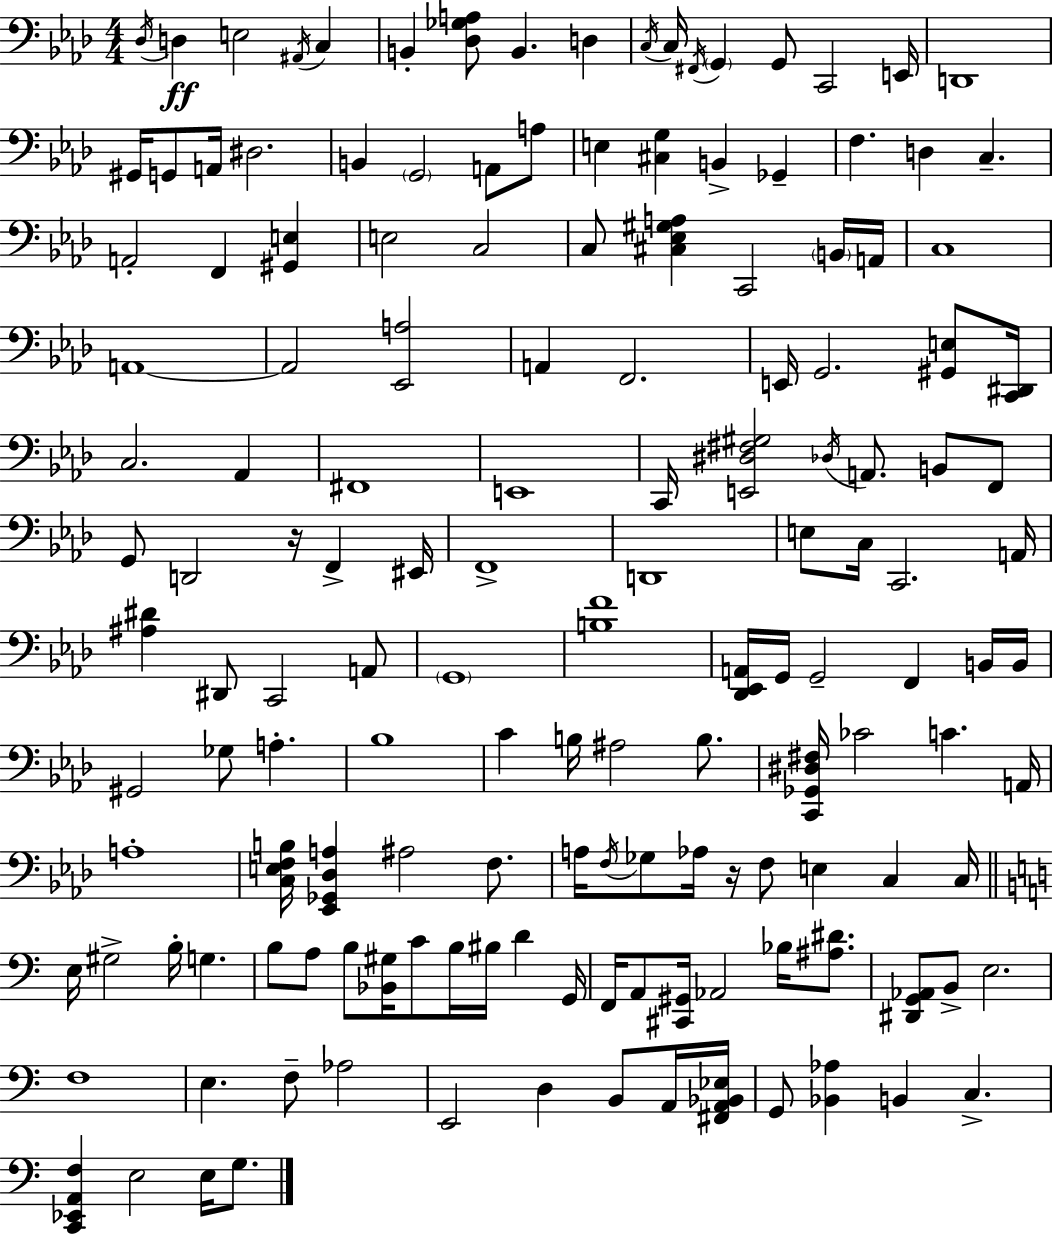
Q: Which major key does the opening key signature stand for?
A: Ab major